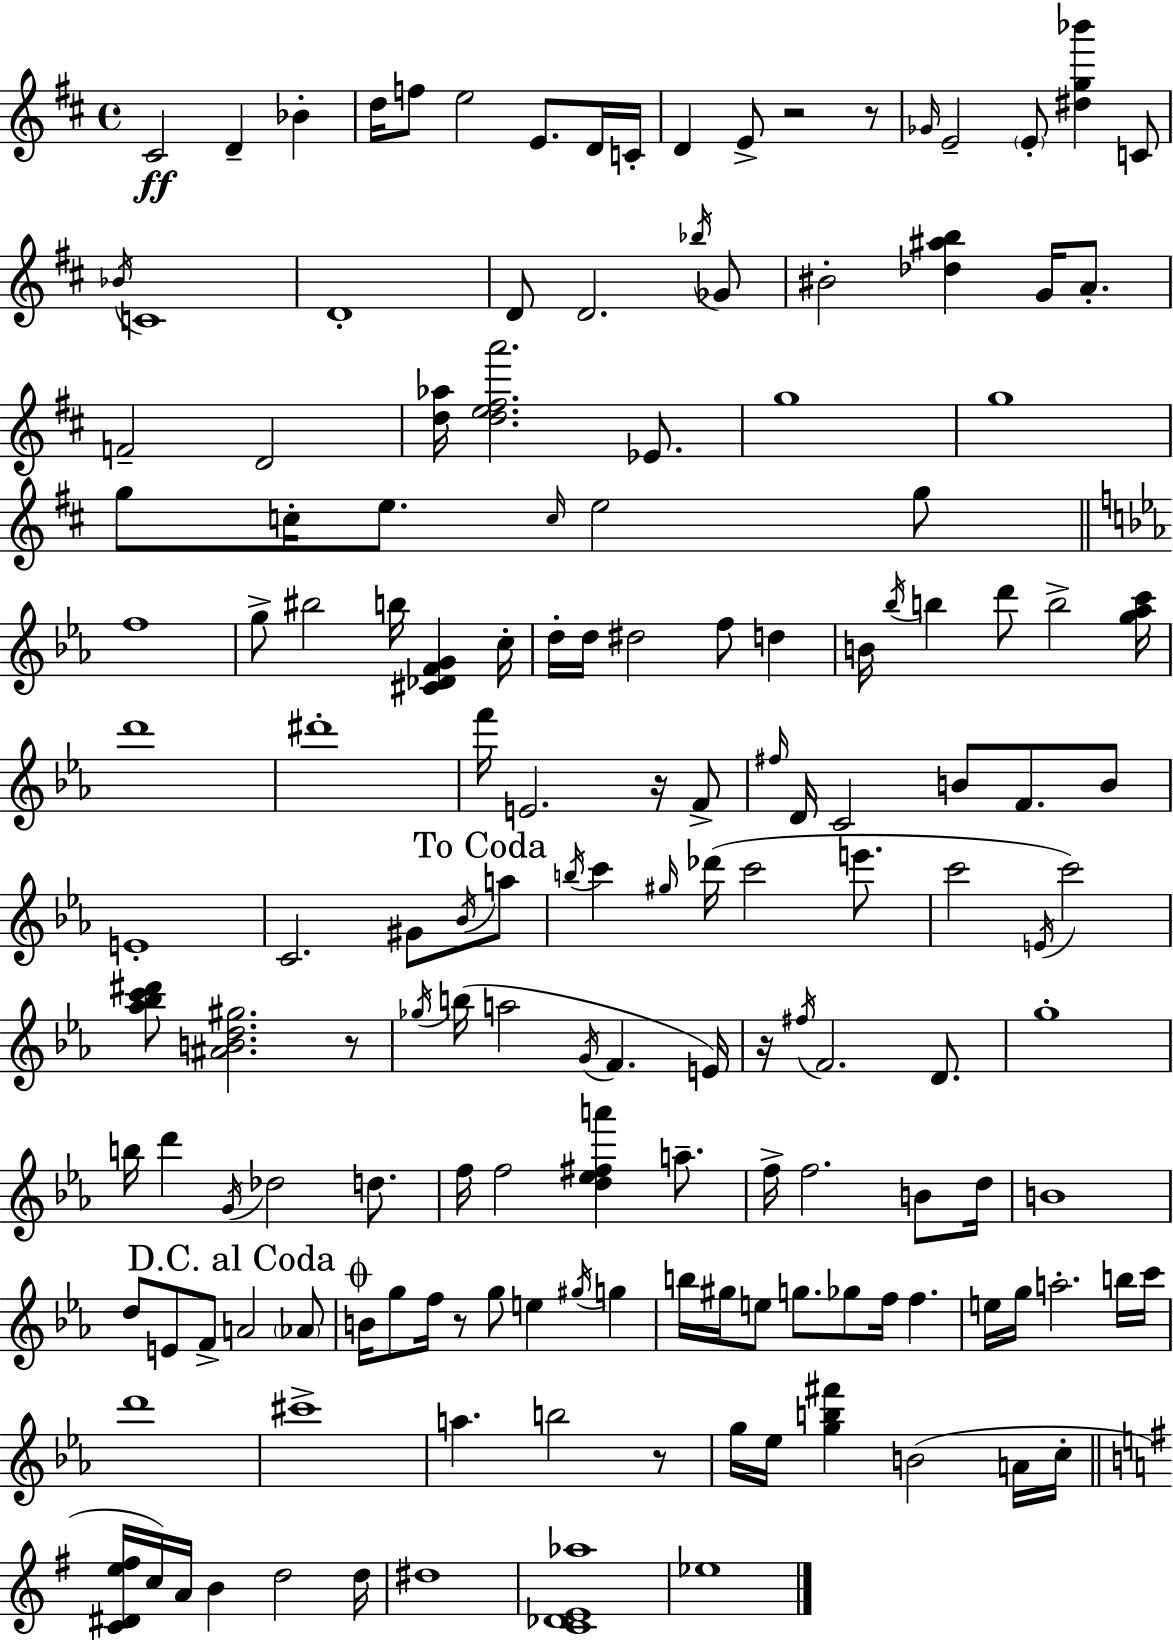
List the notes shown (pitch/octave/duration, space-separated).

C#4/h D4/q Bb4/q D5/s F5/e E5/h E4/e. D4/s C4/s D4/q E4/e R/h R/e {Gb4/s} E4/h E4/e [D#5,G5,Bb6]/q C4/e {Bb4/s} C4/w D4/w D4/e D4/h. {Bb5/s} Gb4/e B#4/h [Db5,A#5,B5]/q G4/s A4/e. F4/h D4/h [D5,Ab5]/s [D5,E5,F#5,A6]/h. Eb4/e. G5/w G5/w G5/e C5/s E5/e. {C5/s} E5/h G5/e F5/w G5/e B#5/h B5/s [C#4,Db4,F4,G4]/q C5/s D5/s D5/s D#5/h F5/e D5/q B4/s {Bb5/s} B5/q D6/e B5/h [G5,Ab5,C6]/s D6/w D#6/w F6/s E4/h. R/s F4/e {F#5/s} D4/s C4/h B4/e F4/e. B4/e E4/w C4/h. G#4/e {Bb4/s} A5/e {B5/s} C6/q {G#5/s} Db6/s C6/h E6/e. C6/h {E4/s} C6/h [Ab5,Bb5,C6,D#6]/e [A#4,B4,D5,G#5]/h. R/e {Gb5/s} B5/s A5/h {G4/s} F4/q. E4/s R/s {F#5/s} F4/h. D4/e. G5/w B5/s D6/q {G4/s} Db5/h D5/e. F5/s F5/h [D5,Eb5,F#5,A6]/q A5/e. F5/s F5/h. B4/e D5/s B4/w D5/e E4/e F4/e A4/h Ab4/e B4/s G5/e F5/s R/e G5/e E5/q {G#5/s} G5/q B5/s G#5/s E5/e G5/e. Gb5/e F5/s F5/q. E5/s G5/s A5/h. B5/s C6/s D6/w C#6/w A5/q. B5/h R/e G5/s Eb5/s [G5,B5,F#6]/q B4/h A4/s C5/s [C4,D#4,E5,F#5]/s C5/s A4/s B4/q D5/h D5/s D#5/w [C4,Db4,E4,Ab5]/w Eb5/w